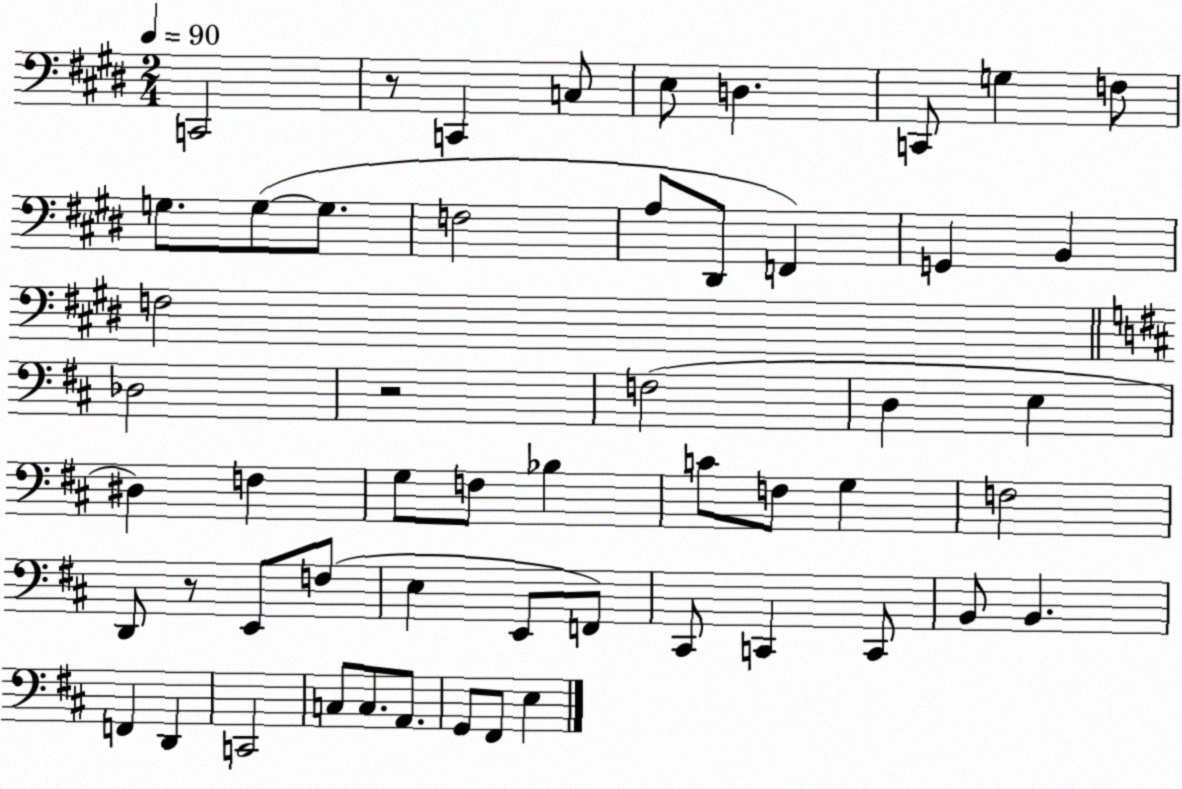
X:1
T:
M:2/4
L:1/8
Q:1/4=90
K:E clef=bass
=C,,4 | z =C,,2 =C, | E, =D,3 | =C,, =G,2 =F, |
=G,3/2 (=G,- =G,3/2 | =F,4 | A, D,, =F,,2) | =G,,2 B,,2 |
=F,4 ||
K:Bm clef=bass
_D,4 | z4 | (=F,4 | D,2 E,2 |
^D,2) =F,2 | G, =F, _B,2 | =C =F, G,2 | =F,4 |
D,, z E,, (=F, | E,2 E,, =F,,) | C,, =C,,2 =C,, | B,, B,,3 |
=F,,2 D,,2 | =C,,4 | =C, =C,3/2 A,,3/2 | G,, F,, E,2 |]